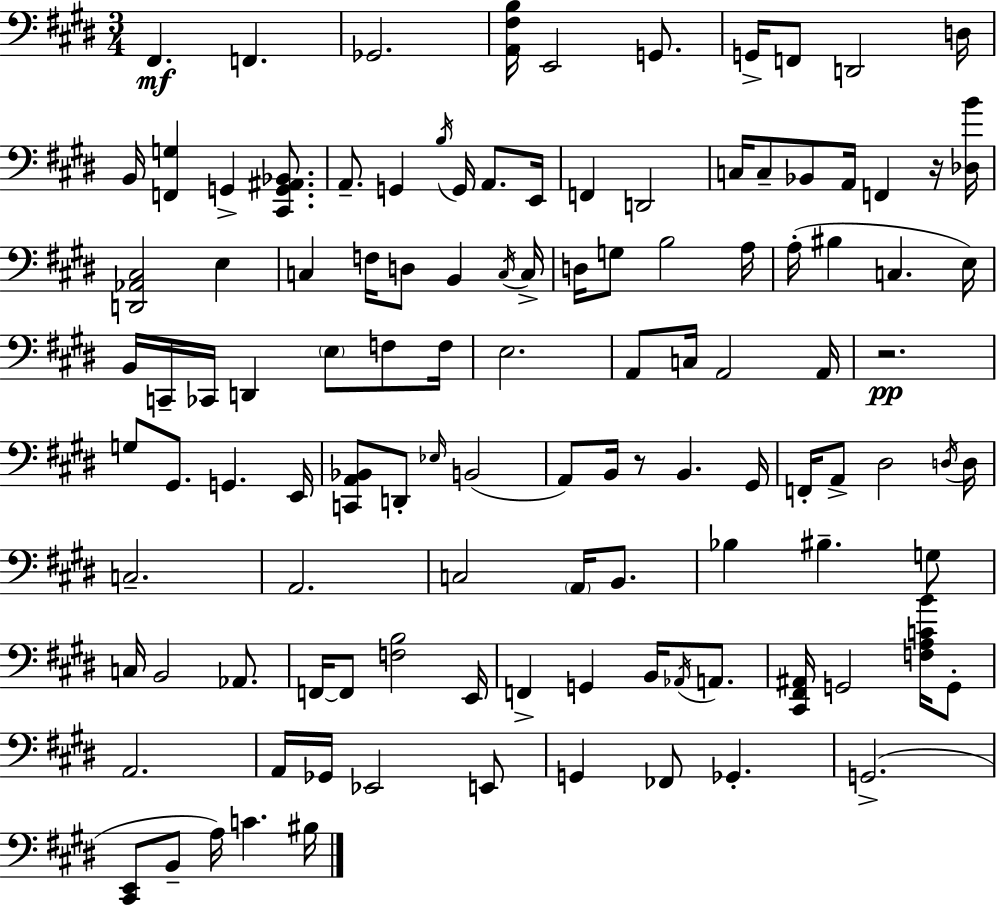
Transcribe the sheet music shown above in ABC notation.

X:1
T:
M:3/4
L:1/8
K:E clef=bass
!mf!F,,3 =F,,3 | _G,,6 | [A,,F,B,]/2 E,,4 =G,,3/2 | !accent!=G,,/2 =F,, =D,,4 =D,/2 |
B,,/2 [=F,,=G,]2 !accent!=G,,2 [C,,=G,,^A,,_B,,]3/2 | !tenuto!A,,3/2 =G,,2 {/B,/2} =G,,/2 A,,3/2 E,,/2 | =F,,2 =D,,4 | =C,/2 !tenuto!=C, _B,, A,,/2 =F,,2 z/2 [_D,=B]/2 |
[=D,,_A,,C,]4 E,2 | =C,2 =F,/2 =D, B,,2 {/=C,/2} !accent!=C,/2 | =D,/2 =G, B,4 A,/2 | (.A,/2 ^B,2 =C,3 E,/2) |
B,,/2 !tenuto!=C,,/2 _C,,/2 =D,,2 E, =F, =F,/2 | E,6 | A,, =C,/2 A,,4 A,,/2 | !pp!z6 |
=G, ^G,,3/2 =G,,3 E,,/2 | [=C,,A,,_B,,] .=D,, {_E,/2} (=B,,4 | A,,) B,,/2 z B,,3 G,,/2 | .=F,,/2 !accent!A,, D,4 {/=D,/2} =D,/2 |
!tenuto!=C,6 | A,,6 | =C,4 A,,/2 B,,3/2 | _B,2 !tenuto!^B,3 =G, |
=C,/2 B,,4 _A,,3/2 | =F,,/2- =F,, [=F,B,]4 E,,/2 | !accent!=F,,2 =G,,2 B,,/2 {/_A,,/2} =A,,3/2 | [C,,F,,^A,,]/2 =G,,4 [=F,=A,=CB]/2 .=G,, |
A,,6 | A,,/2 _G,,/2 _E,,4 =E,, | =G,,2 _F,, ._G,,3 | (!accent!=G,,6 |
[C,,E,,] !tenuto!B,, A,/2) =C3 ^B,/2 |]